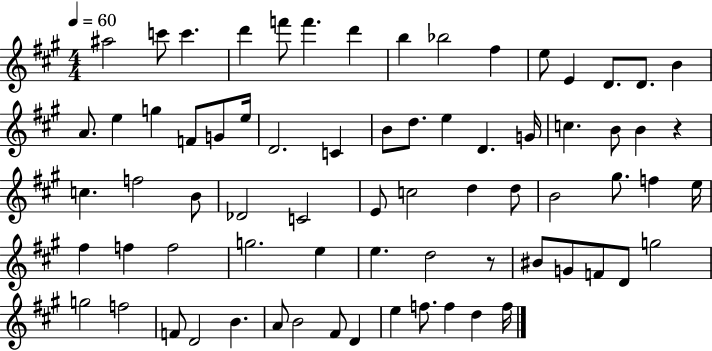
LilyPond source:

{
  \clef treble
  \numericTimeSignature
  \time 4/4
  \key a \major
  \tempo 4 = 60
  ais''2 c'''8 c'''4. | d'''4 f'''8 f'''4. d'''4 | b''4 bes''2 fis''4 | e''8 e'4 d'8. d'8. b'4 | \break a'8. e''4 g''4 f'8 g'8 e''16 | d'2. c'4 | b'8 d''8. e''4 d'4. g'16 | c''4. b'8 b'4 r4 | \break c''4. f''2 b'8 | des'2 c'2 | e'8 c''2 d''4 d''8 | b'2 gis''8. f''4 e''16 | \break fis''4 f''4 f''2 | g''2. e''4 | e''4. d''2 r8 | bis'8 g'8 f'8 d'8 g''2 | \break g''2 f''2 | f'8 d'2 b'4. | a'8 b'2 fis'8 d'4 | e''4 f''8. f''4 d''4 f''16 | \break \bar "|."
}